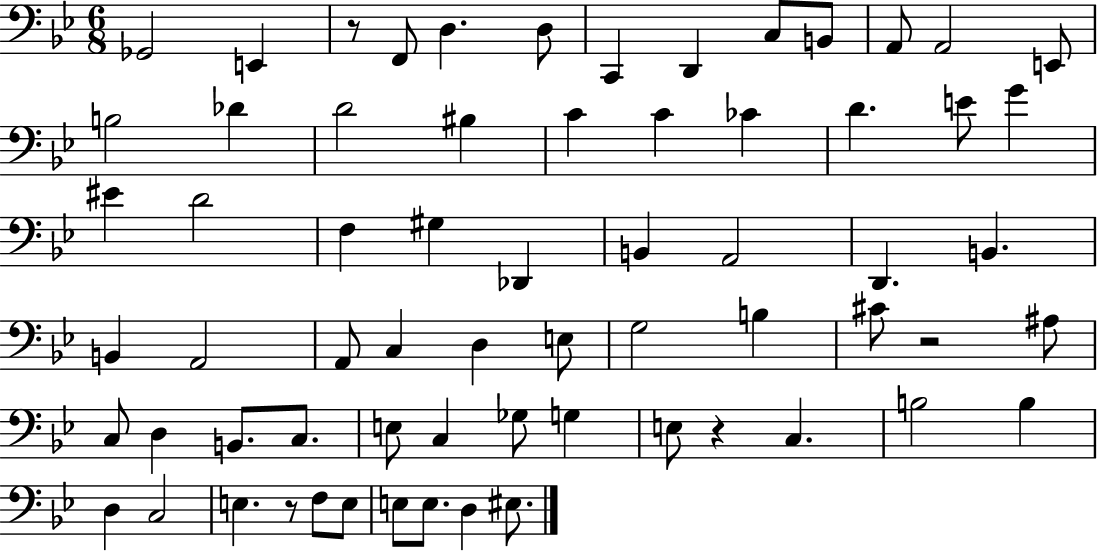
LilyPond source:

{
  \clef bass
  \numericTimeSignature
  \time 6/8
  \key bes \major
  ges,2 e,4 | r8 f,8 d4. d8 | c,4 d,4 c8 b,8 | a,8 a,2 e,8 | \break b2 des'4 | d'2 bis4 | c'4 c'4 ces'4 | d'4. e'8 g'4 | \break eis'4 d'2 | f4 gis4 des,4 | b,4 a,2 | d,4. b,4. | \break b,4 a,2 | a,8 c4 d4 e8 | g2 b4 | cis'8 r2 ais8 | \break c8 d4 b,8. c8. | e8 c4 ges8 g4 | e8 r4 c4. | b2 b4 | \break d4 c2 | e4. r8 f8 e8 | e8 e8. d4 eis8. | \bar "|."
}